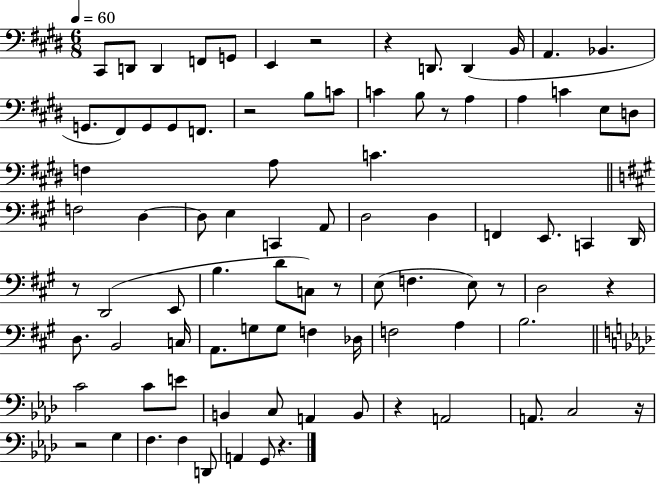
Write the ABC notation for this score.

X:1
T:
M:6/8
L:1/8
Q:1/4=60
K:E clef=bass
C,, =D,, =D,,2 =F,, =G,, | E,,2 z4 | z2 =D,,3/2 (=D,,2 B,,/2 | A,,3 _B,,3 |
=G,,3/2 F,,) =G,, =G,, =F,,3/2 | z4 B, =C | =C2 B, z A,2 | A,2 =C2 E, =D, |
=F,2 A, =C3 ||
K:A clef=bass
=F,4 D,2- | D, E,2 =C,,2 A,, | D,4 D,2 | =F,,2 E,,3/2 =C,,2 D,,/2 |
z (D,,4 E,, | B,3 D =C,) z | (E, =F,3 E,) z | D,4 z2 |
D,3/2 B,,4 =C,/2 | A,,3/2 =G, =G, =F,2 _D,/2 | =F,4 A,2 | B,6 ||
K:Ab clef=bass
C4 C =E | =B,,2 C, =A,,2 =B,, | z2 =A,,4 | =A,,3/2 C,4 z/2 |
z4 G,2 | F,3 F,2 =D,, | =A,,2 G,, z3 |]